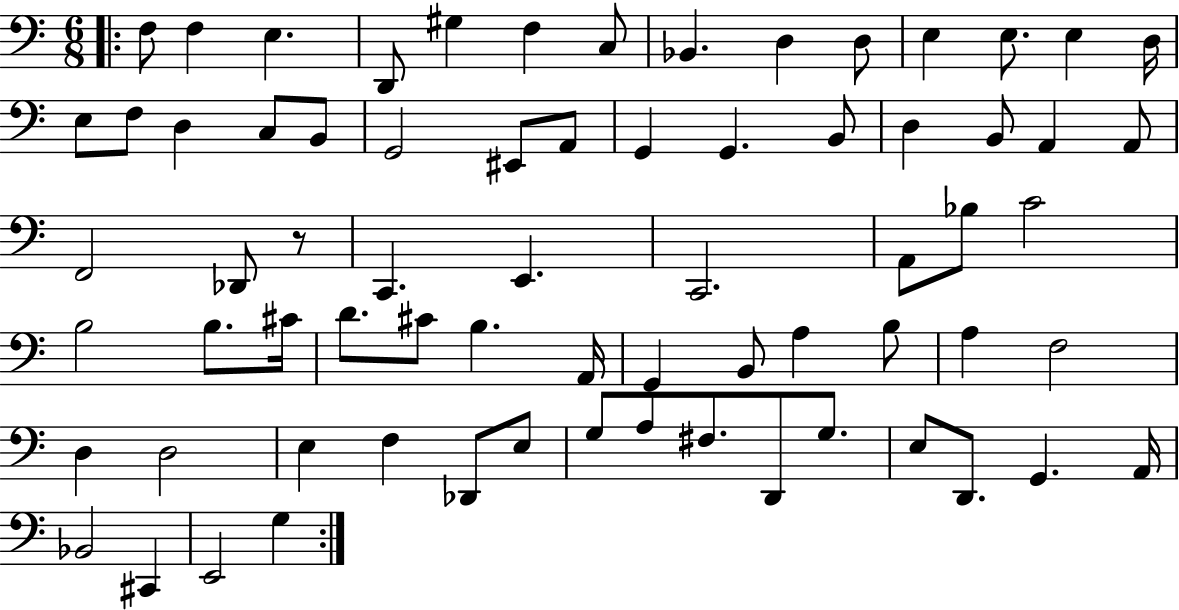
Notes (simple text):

F3/e F3/q E3/q. D2/e G#3/q F3/q C3/e Bb2/q. D3/q D3/e E3/q E3/e. E3/q D3/s E3/e F3/e D3/q C3/e B2/e G2/h E#2/e A2/e G2/q G2/q. B2/e D3/q B2/e A2/q A2/e F2/h Db2/e R/e C2/q. E2/q. C2/h. A2/e Bb3/e C4/h B3/h B3/e. C#4/s D4/e. C#4/e B3/q. A2/s G2/q B2/e A3/q B3/e A3/q F3/h D3/q D3/h E3/q F3/q Db2/e E3/e G3/e A3/e F#3/e. D2/e G3/e. E3/e D2/e. G2/q. A2/s Bb2/h C#2/q E2/h G3/q